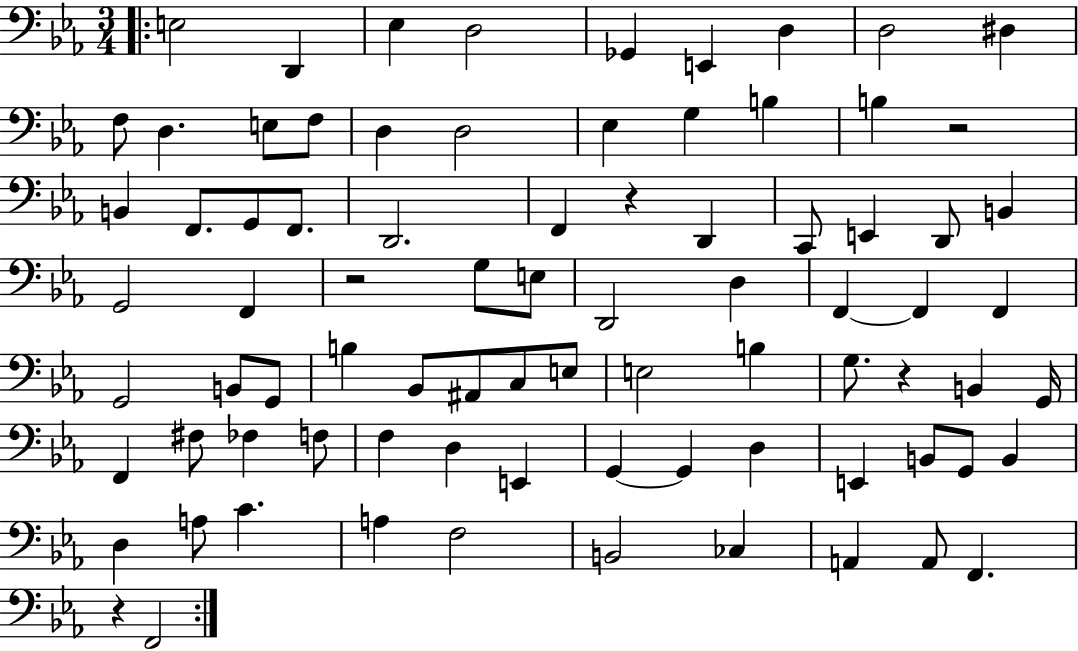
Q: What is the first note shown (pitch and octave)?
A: E3